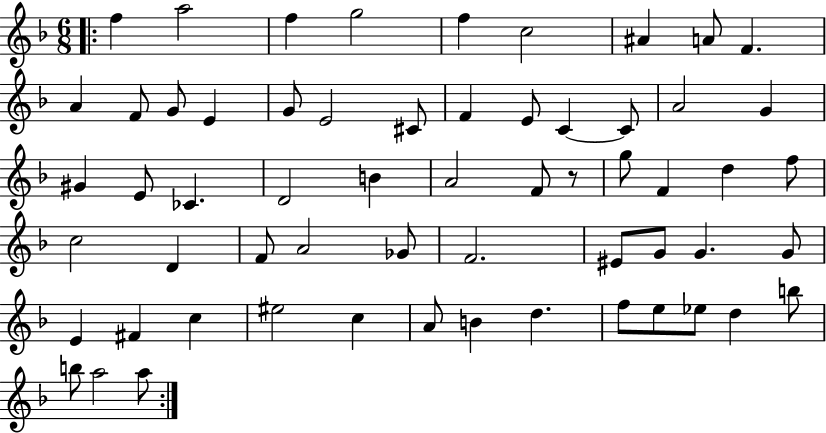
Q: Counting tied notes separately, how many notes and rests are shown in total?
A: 60